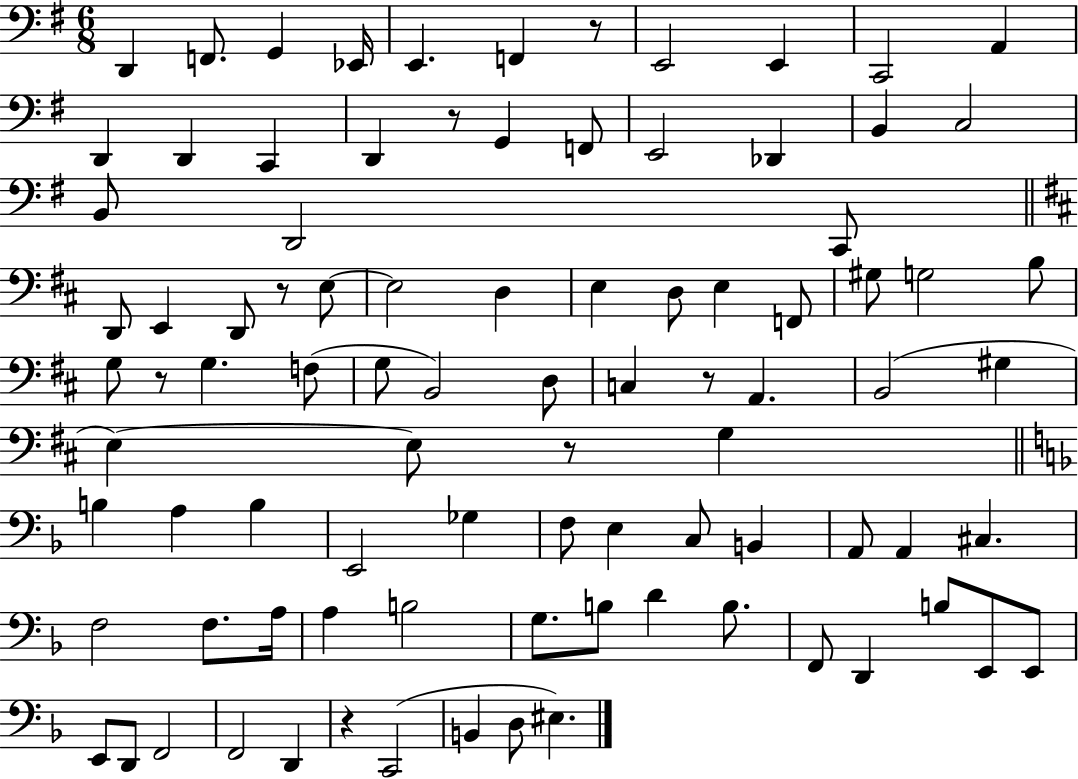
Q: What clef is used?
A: bass